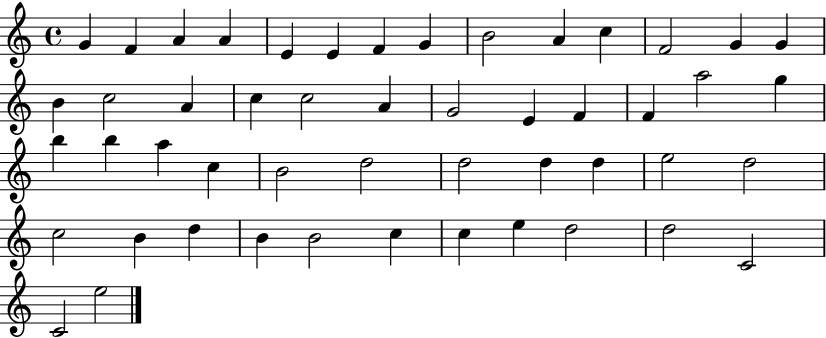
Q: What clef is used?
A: treble